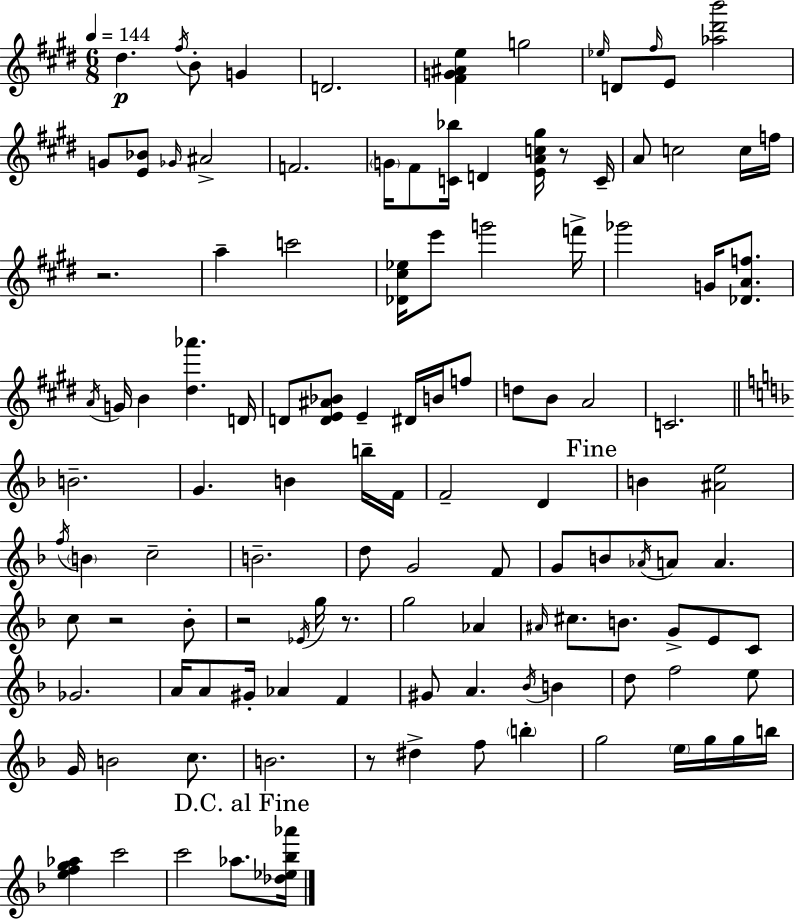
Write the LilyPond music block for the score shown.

{
  \clef treble
  \numericTimeSignature
  \time 6/8
  \key e \major
  \tempo 4 = 144
  dis''4.\p \acciaccatura { fis''16 } b'8-. g'4 | d'2. | <fis' g' ais' e''>4 g''2 | \grace { ees''16 } d'8 \grace { fis''16 } e'8 <aes'' dis''' b'''>2 | \break g'8 <e' bes'>8 \grace { ges'16 } ais'2-> | f'2. | \parenthesize g'16 fis'8 <c' bes''>16 d'4 <e' a' c'' gis''>16 r8 c'16-- | a'8 c''2 c''16 f''16 | \break r2. | a''4-- c'''2 | <des' cis'' ees''>16 e'''8 g'''2 f'''16-> | ges'''2 g'16 <des' a' f''>8. | \break \acciaccatura { a'16 } g'16 b'4 <dis'' aes'''>4. d'16 | d'8 <d' e' ais' bes'>8 e'4-- dis'16 b'16 f''8 | d''8 b'8 a'2 | c'2. | \break \bar "||" \break \key d \minor b'2.-- | g'4. b'4 b''16-- f'16 | f'2-- d'4 | \once \override Score.RehearsalMark.break-visibility = #begin-of-line-invisible \once \override Score.RehearsalMark.self-alignment-X = #RIGHT \mark "Fine" b'4 <ais' e''>2 | \break \acciaccatura { f''16 } \parenthesize b'4 c''2-- | b'2.-- | d''8 g'2 f'8 | g'8 b'8 \acciaccatura { aes'16 } a'8 a'4. | \break c''8 r2 bes'8-. | r2 \acciaccatura { ees'16 } g''16 r8. | g''2 aes'4 | \grace { ais'16 } cis''8. b'8. g'8-> e'8 c'8 | \break ges'2. | a'16 a'8 gis'16-. aes'4 f'4 | gis'8 a'4. \acciaccatura { bes'16 } b'4 | d''8 f''2 e''8 | \break g'16 b'2 c''8. | b'2. | r8 dis''4-> f''8 \parenthesize b''4-. | g''2 \parenthesize e''16 g''16 g''16 b''16 | \break <e'' f'' g'' aes''>4 c'''2 | c'''2 aes''8. <des'' ees'' bes'' aes'''>16 | \once \override Score.RehearsalMark.break-visibility = #begin-of-line-invisible \once \override Score.RehearsalMark.self-alignment-X = #RIGHT \mark "D.C. al Fine" \bar "|."
}